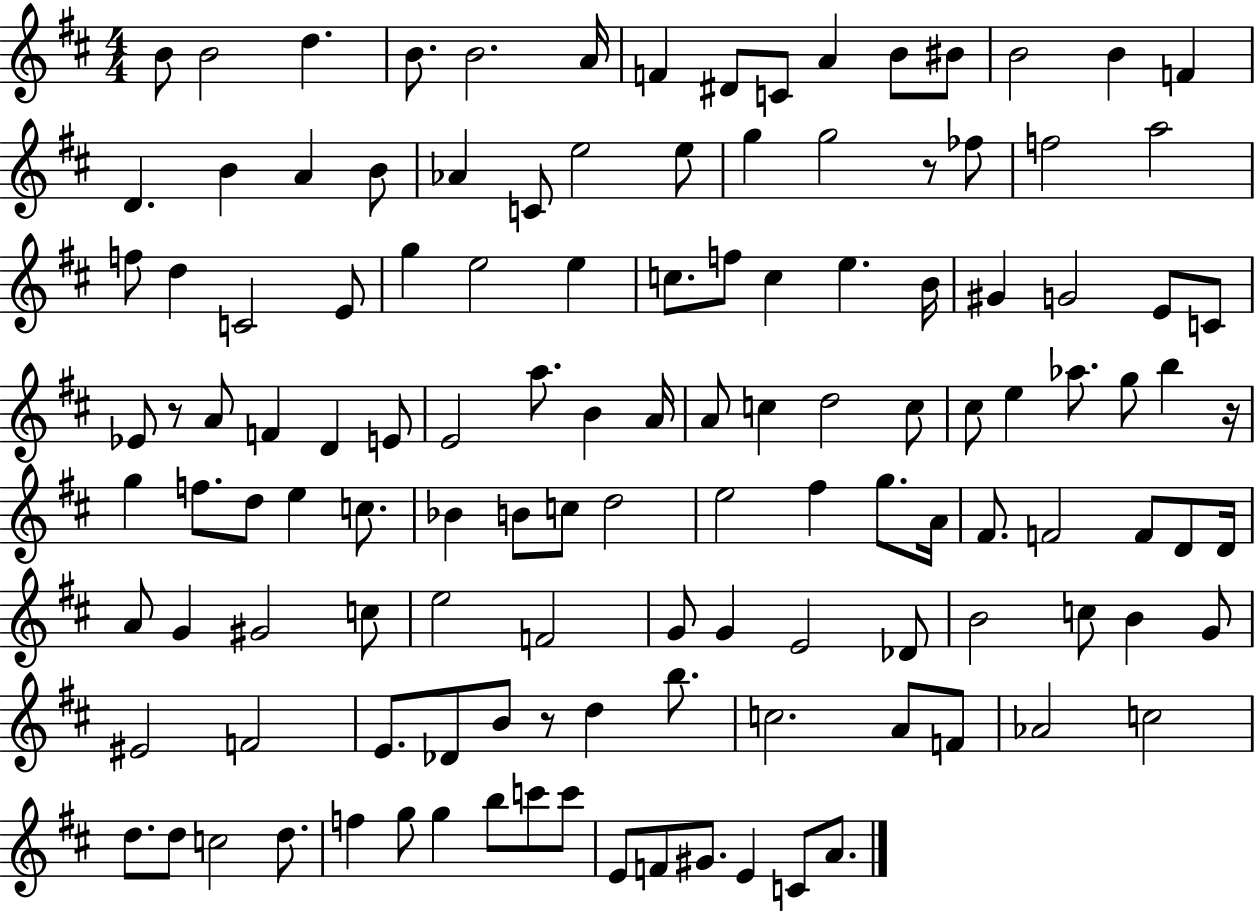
{
  \clef treble
  \numericTimeSignature
  \time 4/4
  \key d \major
  b'8 b'2 d''4. | b'8. b'2. a'16 | f'4 dis'8 c'8 a'4 b'8 bis'8 | b'2 b'4 f'4 | \break d'4. b'4 a'4 b'8 | aes'4 c'8 e''2 e''8 | g''4 g''2 r8 fes''8 | f''2 a''2 | \break f''8 d''4 c'2 e'8 | g''4 e''2 e''4 | c''8. f''8 c''4 e''4. b'16 | gis'4 g'2 e'8 c'8 | \break ees'8 r8 a'8 f'4 d'4 e'8 | e'2 a''8. b'4 a'16 | a'8 c''4 d''2 c''8 | cis''8 e''4 aes''8. g''8 b''4 r16 | \break g''4 f''8. d''8 e''4 c''8. | bes'4 b'8 c''8 d''2 | e''2 fis''4 g''8. a'16 | fis'8. f'2 f'8 d'8 d'16 | \break a'8 g'4 gis'2 c''8 | e''2 f'2 | g'8 g'4 e'2 des'8 | b'2 c''8 b'4 g'8 | \break eis'2 f'2 | e'8. des'8 b'8 r8 d''4 b''8. | c''2. a'8 f'8 | aes'2 c''2 | \break d''8. d''8 c''2 d''8. | f''4 g''8 g''4 b''8 c'''8 c'''8 | e'8 f'8 gis'8. e'4 c'8 a'8. | \bar "|."
}